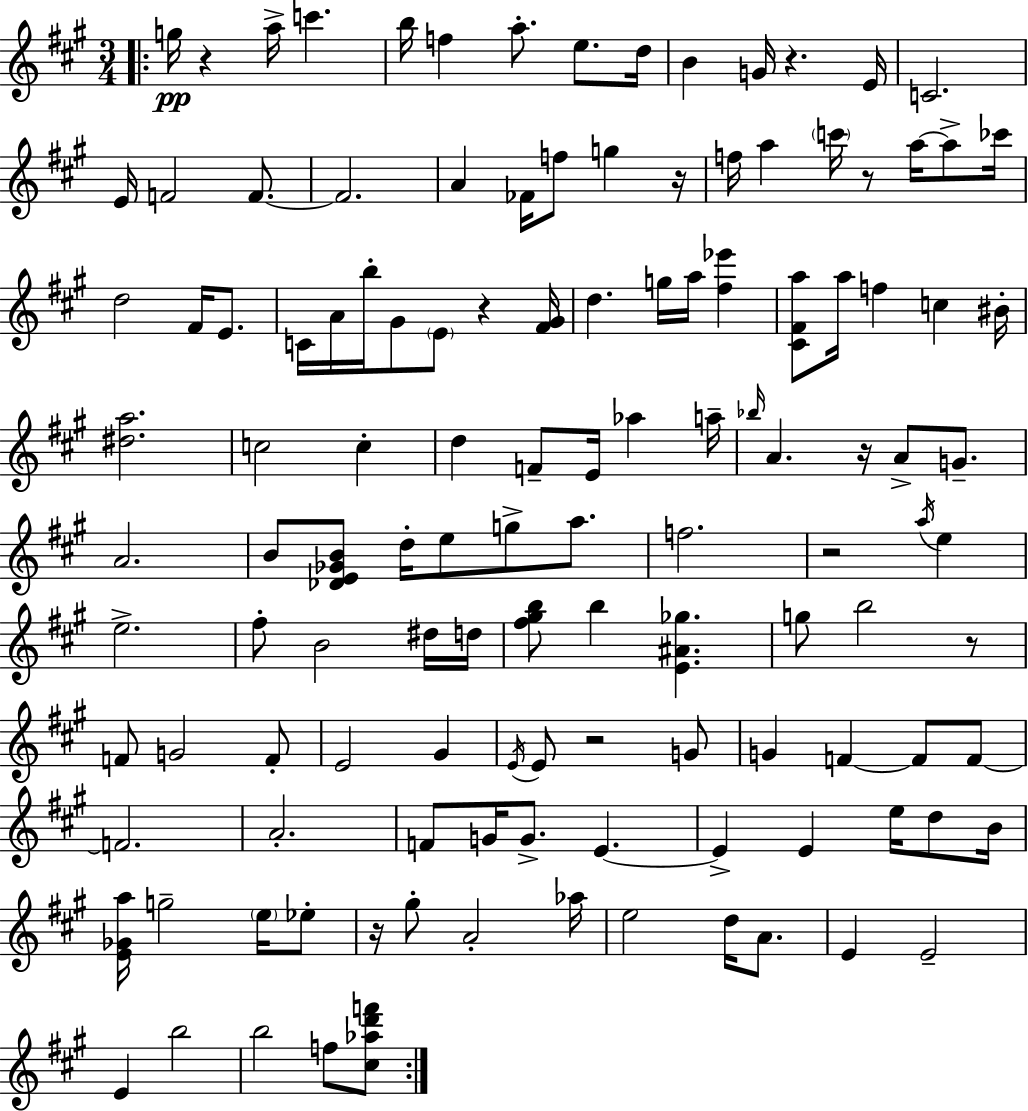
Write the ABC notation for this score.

X:1
T:
M:3/4
L:1/8
K:A
|: !pp!=g/2 z2 !accent!a/2 =c'3 | b/2 =f2 .a3/2 e3/2 d/2 | B2 =G/2 z3 E/2 | =C6 |
E/2 =F4 =F3/2- | =F6 | A2 _F/2 =f =g2 z/2 | =f/2 a2 =c'/2 z a/2- !accent!a _c'/2 |
d4 F/2 E3/2 | =C/2 A/2 .b/2 G E z2 [FG]/2 | d3 =g/2 a/2 [f_e']2 | [CFa] a/2 =f2 =c2 .^B/2 |
[^da]6 | =c4 .=c2 | d2 !tenuto!=F E/2 _a2 !tenuto!=a/2 | {_b/2} A3 z/2 !accent!A !tenuto!=G3/2 |
A6 | B [_DE_GB] .=d/2 e !accent!=g a3/2 | =f6 | z4 {/a/2} e2 |
!accent!e6 | .f B4 ^d/2 =d/2 | [fgb] b2 [E^A_g]3 | =g b4 z |
=F =G4 .=F | E4 G2 | {/E/2} E z4 =G | =G2 =F2- =F =F- |
=F6 | .A6 | =F =G/2 !accent!=G3/2 E3- | !accent!E2 E2 e/2 d B/2 |
[E_Ga]/2 !tenuto!=g4 e/2 ._e | z/2 .g .A4 _a/2 | e4 d/2 A3/2 | E2 !tenuto!E4 |
E2 b4 | b4 =f [c_ad'=f'] :|